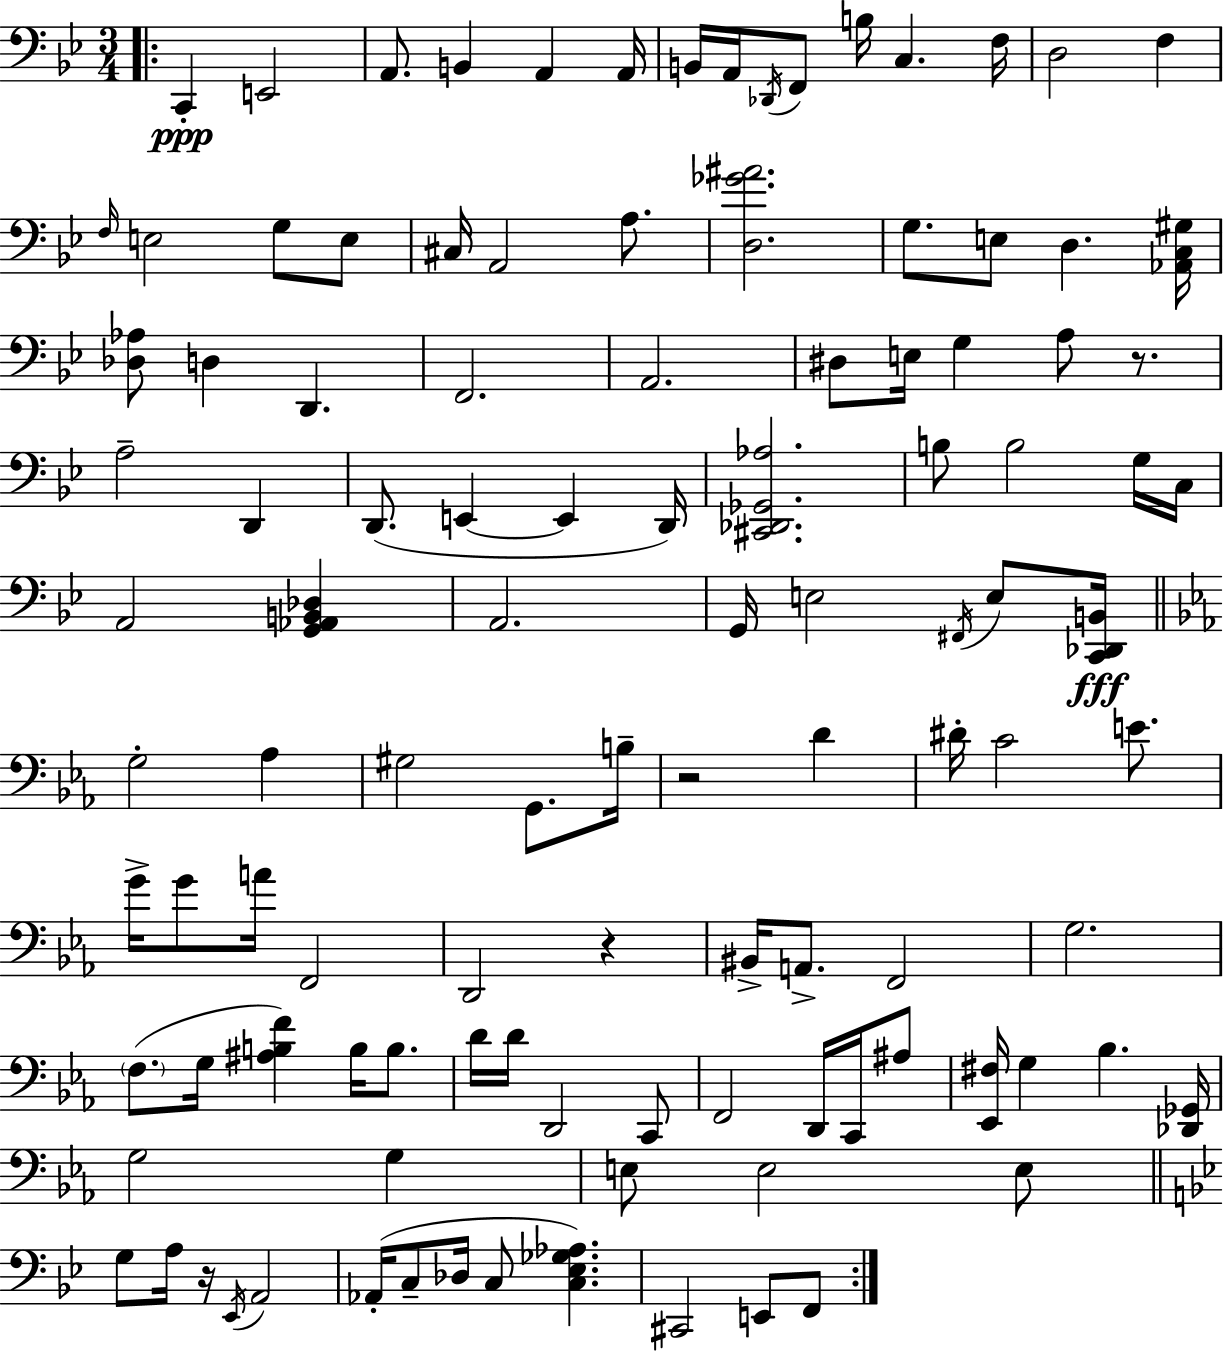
{
  \clef bass
  \numericTimeSignature
  \time 3/4
  \key bes \major
  \repeat volta 2 { \bar ".|:" c,4-.\ppp e,2 | a,8. b,4 a,4 a,16 | b,16 a,16 \acciaccatura { des,16 } f,8 b16 c4. f16 | d2 f4 | \break \grace { f16 } e2 g8 e8 | cis16 a,2 a8. | <d ges' ais'>2. | g8. e8 d4. <aes, c gis>16 | \break <des aes>8 d4 d,4. | f,2. | a,2. | dis8 e16 g4 a8 r8. | \break a2-- d,4 | d,8.( e,4~ e,4 d,16) | <cis, des, ges, aes>2. | b8 b2 g16 c16 | \break a,2 <g, aes, b, des>4 | a,2. | g,16 e2 \acciaccatura { fis,16 } e8 <c, des, b,>16\fff | \bar "||" \break \key ees \major g2-. aes4 | gis2 g,8. b16-- | r2 d'4 | dis'16-. c'2 e'8. | \break g'16-> g'8 a'16 f,2 | d,2 r4 | bis,16-> a,8.-> f,2 | g2. | \break \parenthesize f8.( g16 <ais b f'>4) b16 b8. | d'16 d'16 d,2 c,8 | f,2 d,16 c,16 ais8 | <ees, fis>16 g4 bes4. <des, ges,>16 | \break g2 g4 | e8 e2 e8 | \bar "||" \break \key bes \major g8 a16 r16 \acciaccatura { ees,16 } a,2 | aes,16-.( c8-- des16 c8 <c ees ges aes>4.) | cis,2 e,8 f,8 | }
}